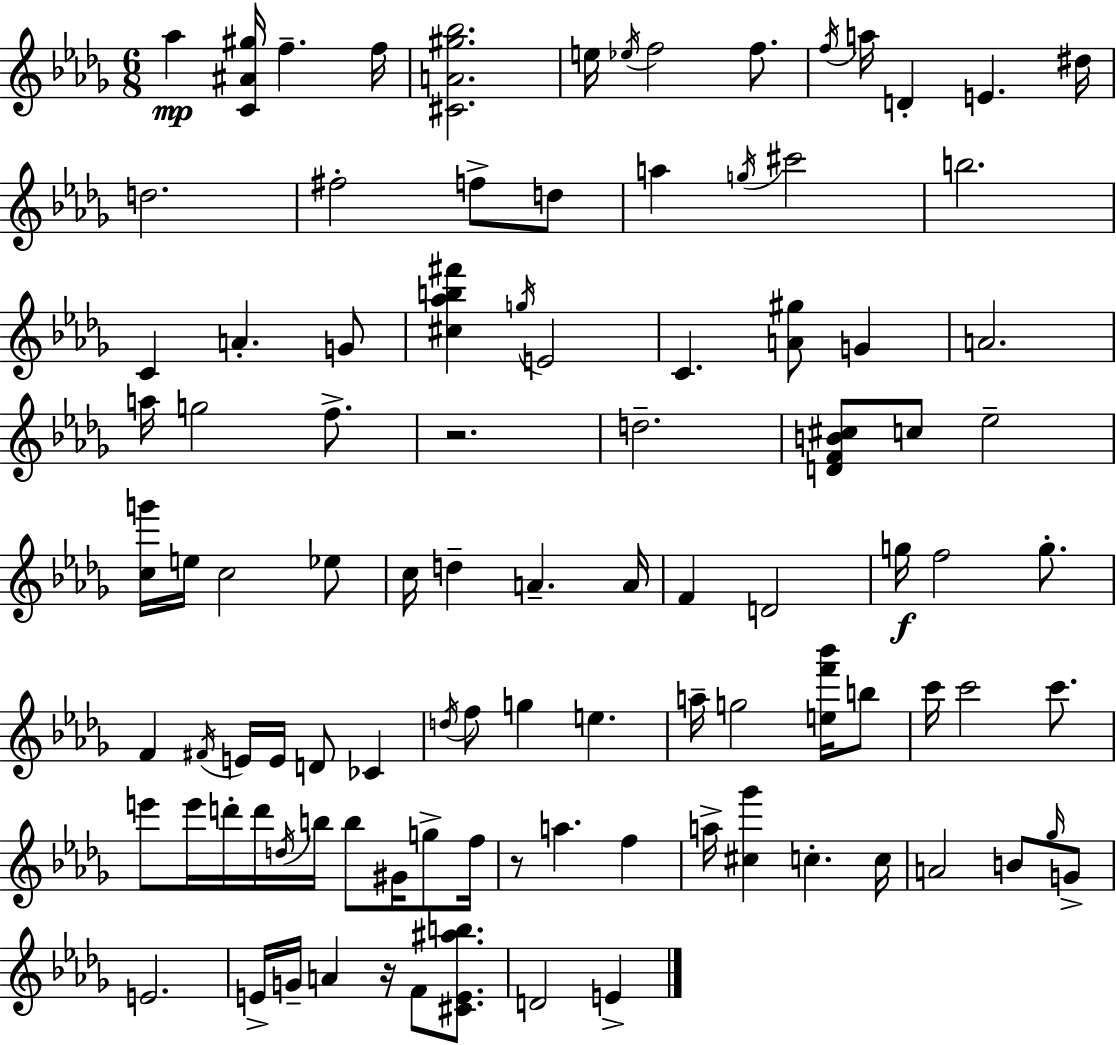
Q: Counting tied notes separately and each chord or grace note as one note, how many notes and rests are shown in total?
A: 100